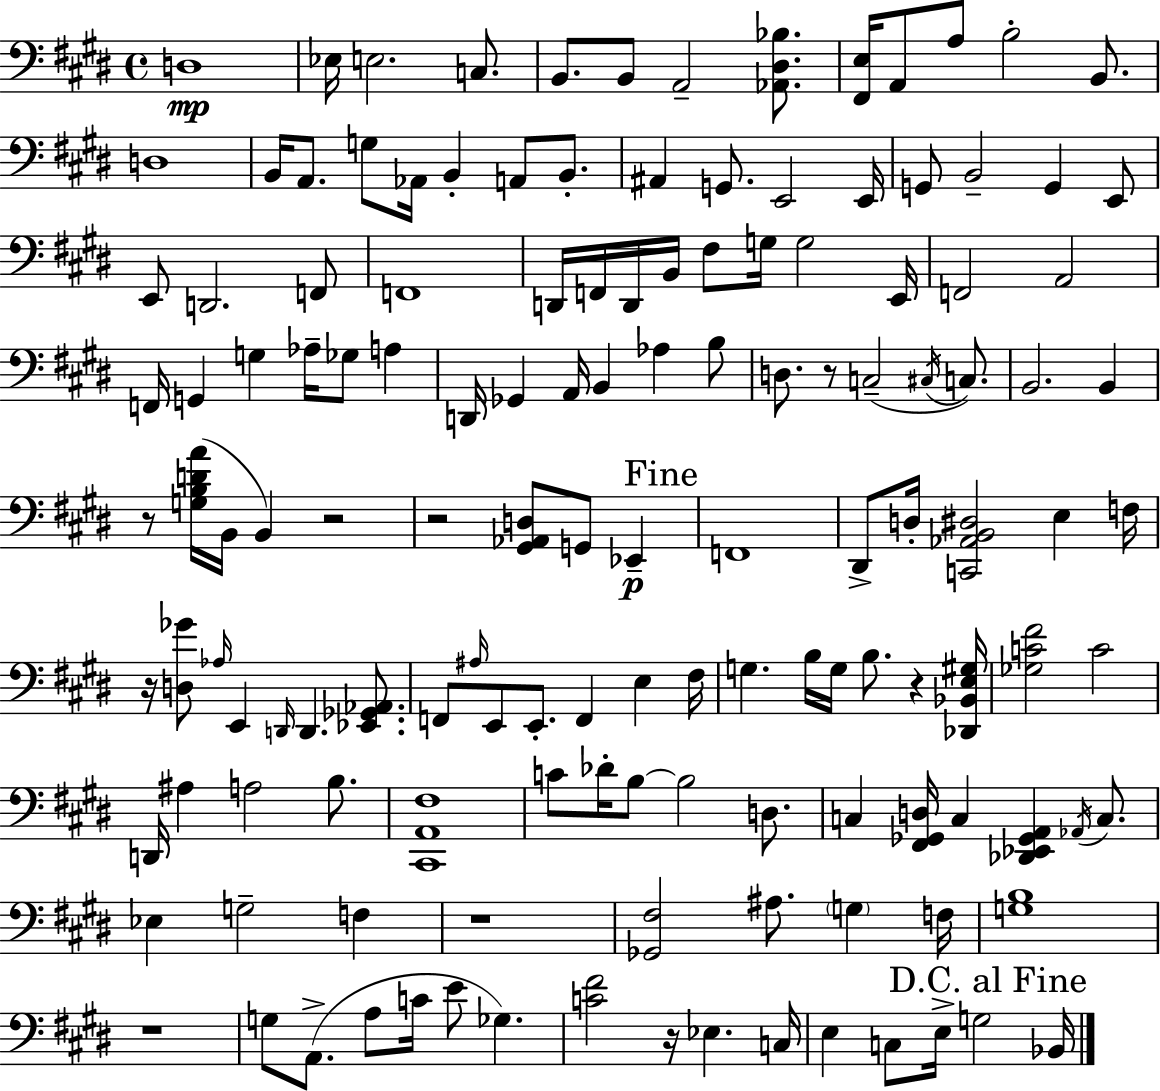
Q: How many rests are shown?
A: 9